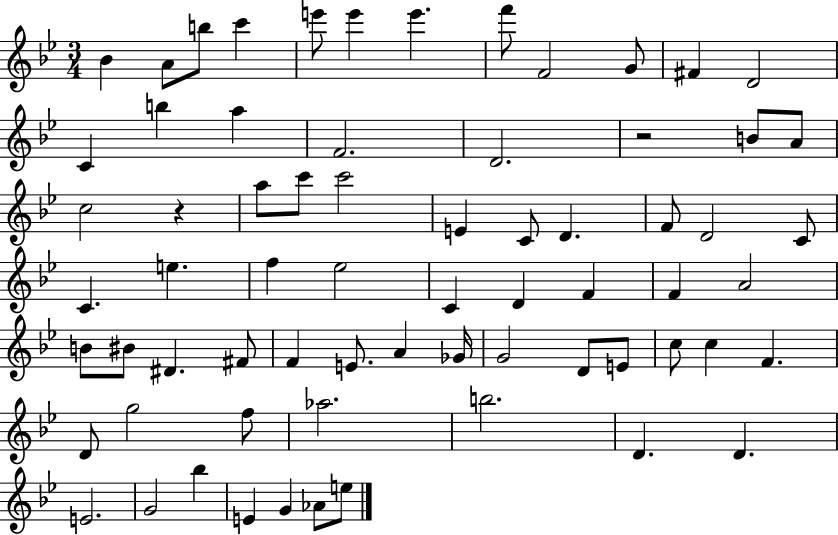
X:1
T:
M:3/4
L:1/8
K:Bb
B2 A =b c'2 | =e' =e'2 =e'3 | f' F4 G | ^F2 D4 |
C2 =b2 a2 | F6 | D6 | z4 =B A |
c4 z2 | a c' c'4 | =E2 C D3 | F D4 C |
C3 =e3 | f2 e4 | C2 D2 F2 | F2 A4 |
=B ^B ^D3 ^F | F2 =E3/2 A2 _G/2 | G4 D =E | c c2 F3 |
D g4 f | _a6 | =b6 | D3 D3 |
=E6 | G4 b2 | =E2 G2 _A =e |]